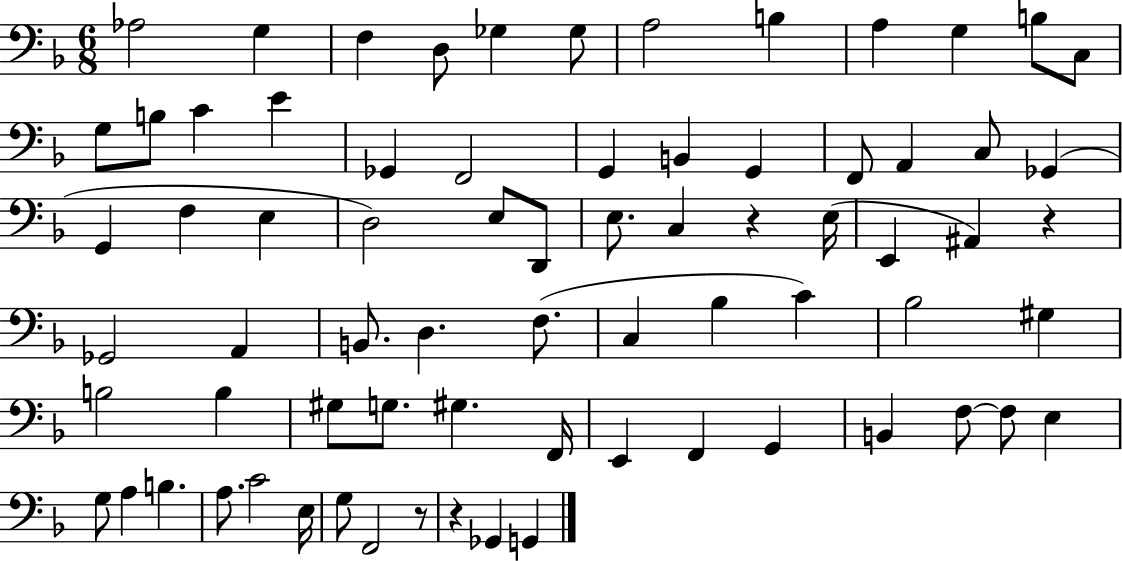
X:1
T:
M:6/8
L:1/8
K:F clef=bass
_A,4 G,2 | F,2 D, _G,2 _G, | A,4 =B,2 | A,2 G,2 =B, C, |
G, =B, C2 E2 | _G,,2 F,,4 | G,,2 =B,,2 G,,2 | F,, A,,2 C, (_G,,2 |
G,,2 F,2 E,2 | D,4) E, D,, | E,3/2 C,2 z2 (E,/2 | E,,2 ^A,,2) z2 |
_G,,4 A,,2 | =B,,3/2 D,3 (F,3/2 | C,2 B,2 C2) | B,4 ^G,2 |
=B,4 =B,2 | ^G, =G,3/2 ^G,3 F,,/2 | E,,2 F,,2 G,,2 | =B,,2 F,- F, E,2 |
G, A,2 =B,3 | A,3/2 C4 E,/2 | G, F,,4 z | z2 _G,,2 =G,,2 |]